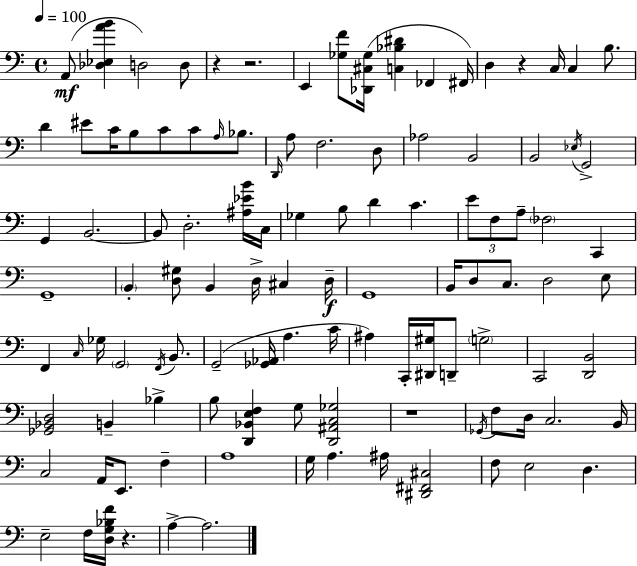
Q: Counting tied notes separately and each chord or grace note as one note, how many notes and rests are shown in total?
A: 110